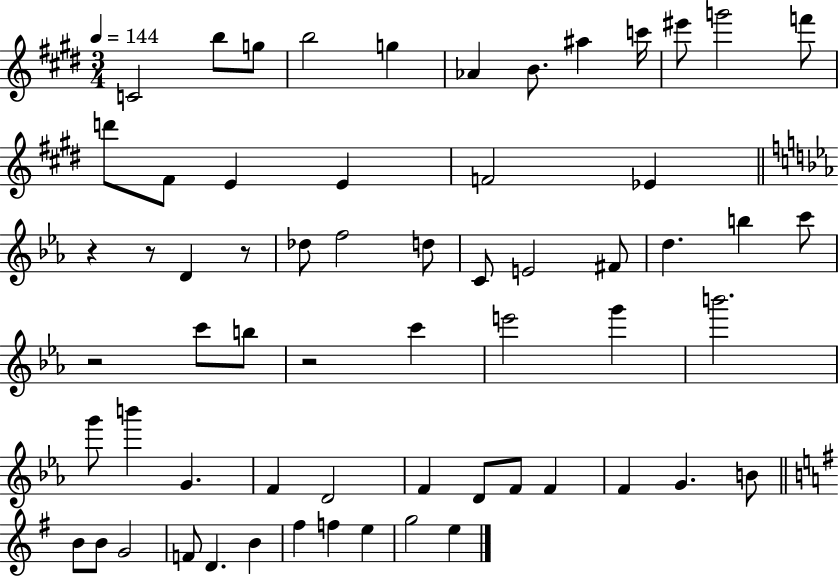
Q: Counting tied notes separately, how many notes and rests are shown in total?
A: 62